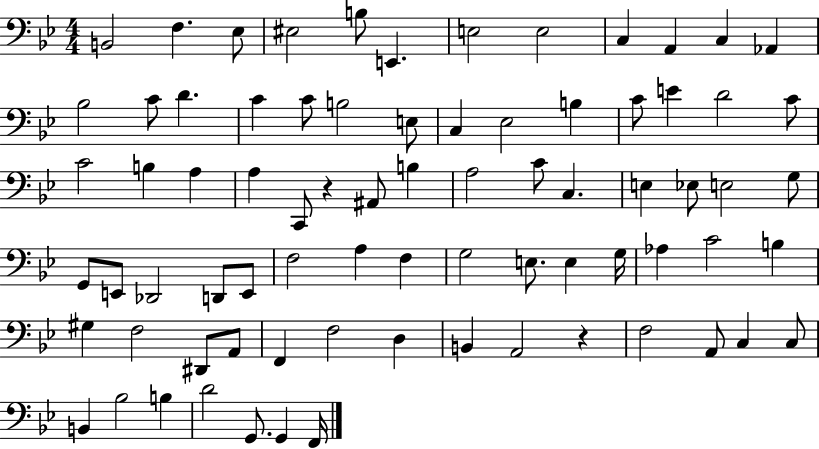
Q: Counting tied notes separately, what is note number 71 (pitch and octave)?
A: B3